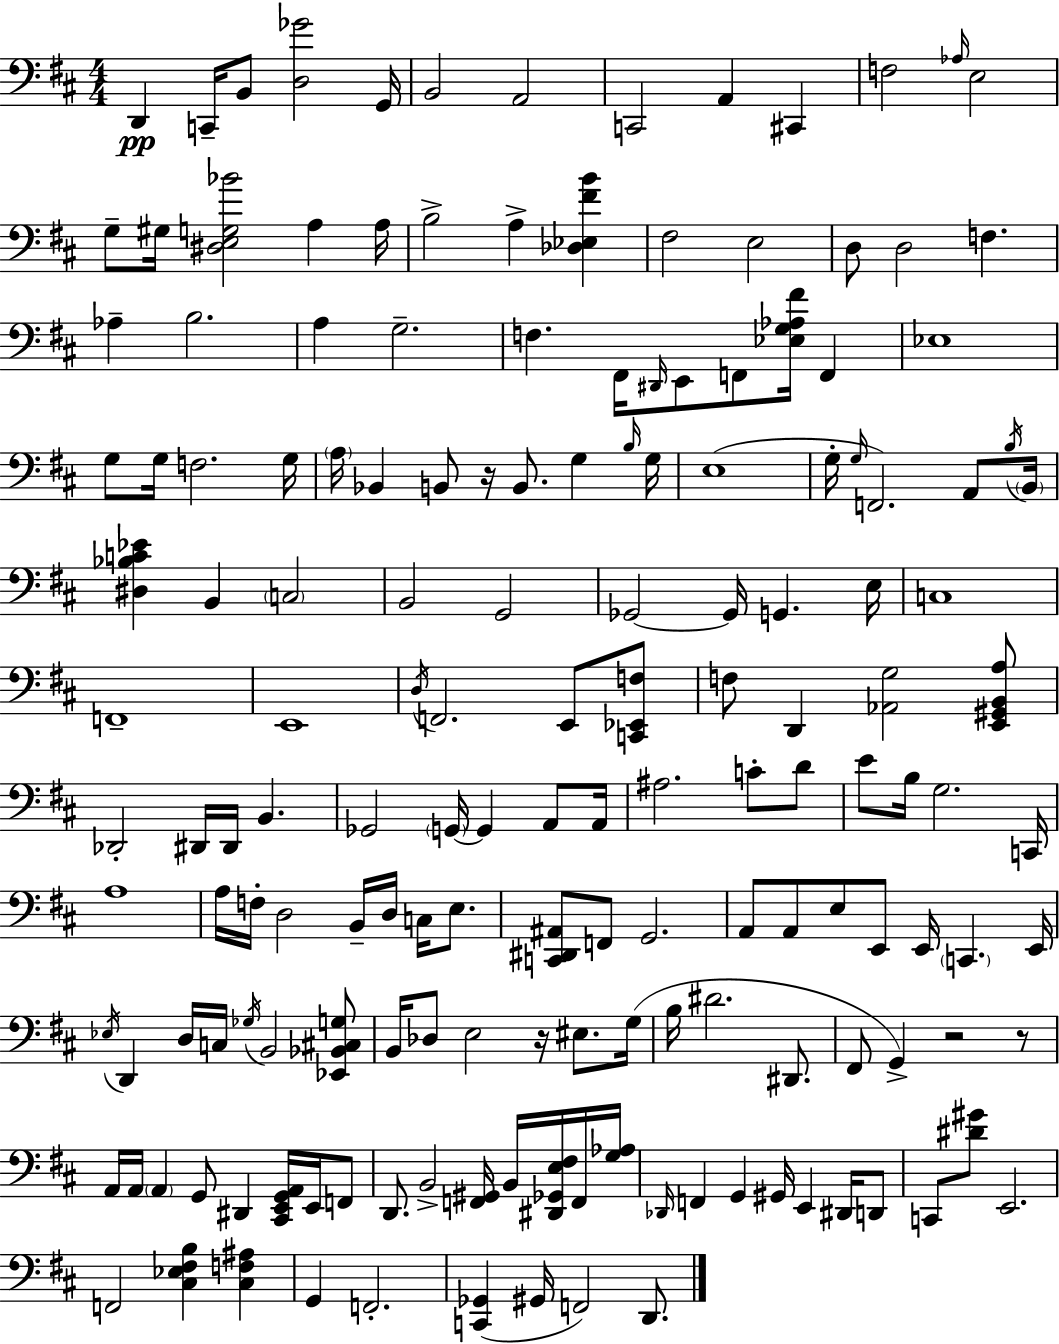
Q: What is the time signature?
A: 4/4